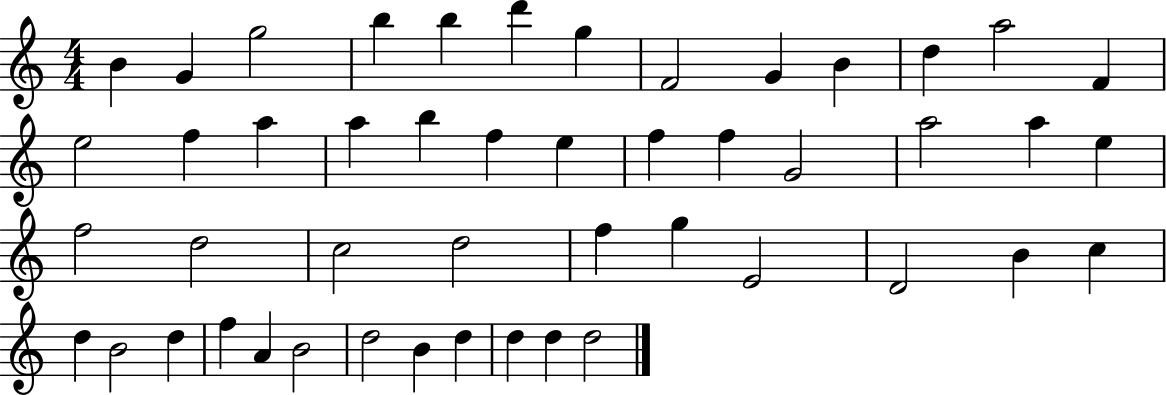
X:1
T:
M:4/4
L:1/8
K:C
B2 G2 g4 | b2 b2 d'2 g2 | F4 G2 B2 | d2 a4 F2 |
e4 f2 a2 | a2 b2 f2 e2 | f2 f2 G4 | a4 a2 e2 |
f4 d4 | c4 d4 | f2 g2 E4 | D4 B2 c2 |
d2 B4 d2 | f2 A2 B4 | d4 B2 d2 | d2 d2 d4 |]